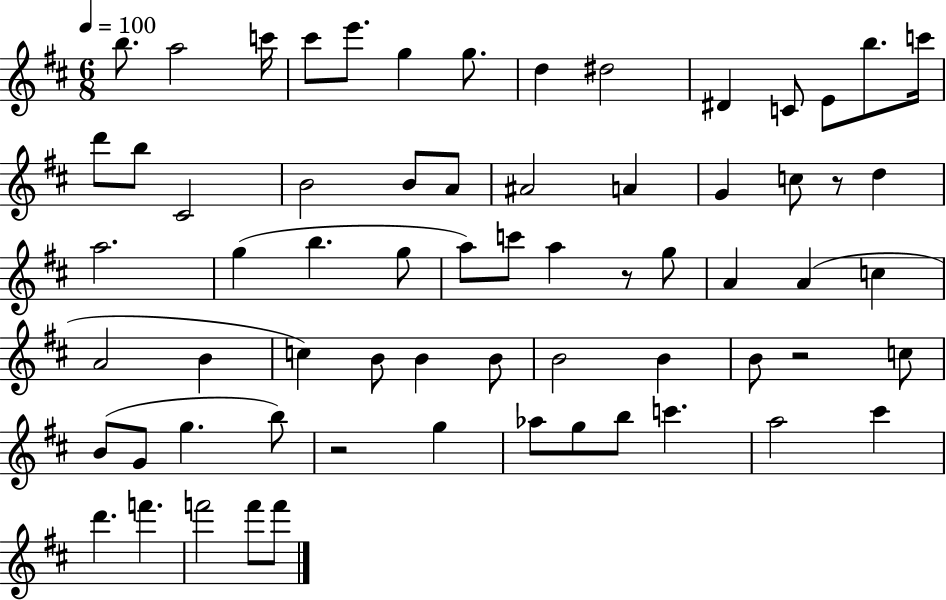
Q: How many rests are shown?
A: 4